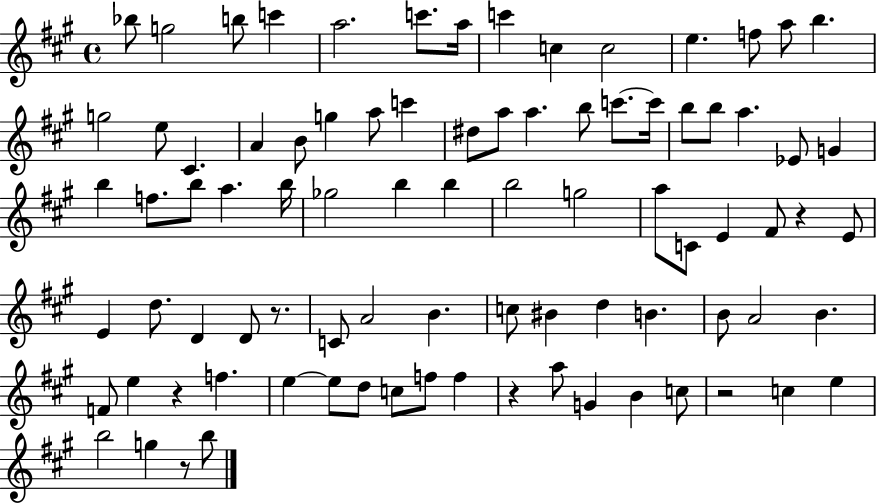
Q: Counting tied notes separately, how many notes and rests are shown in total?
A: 86